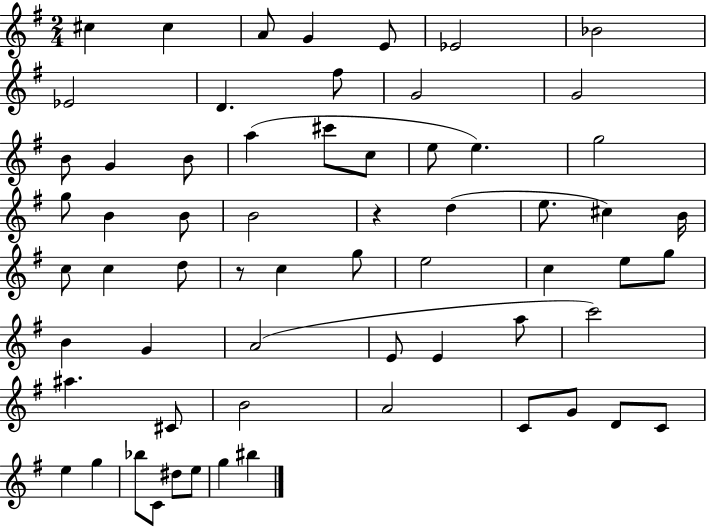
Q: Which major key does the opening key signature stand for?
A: G major